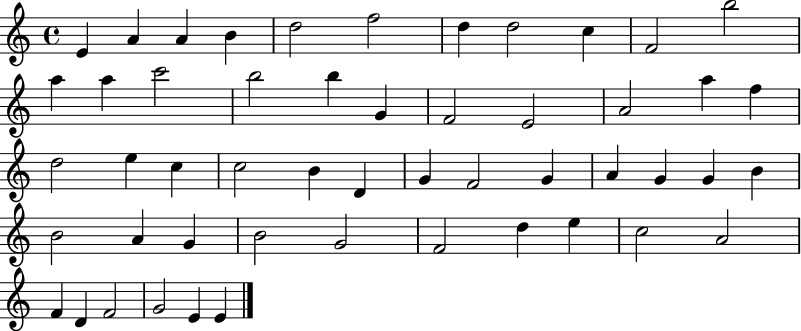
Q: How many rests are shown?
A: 0